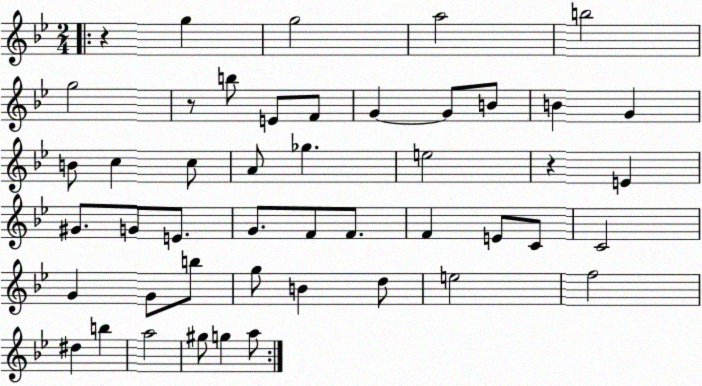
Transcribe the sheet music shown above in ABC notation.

X:1
T:
M:2/4
L:1/8
K:Bb
|: z2 g2 | g4 | a4 | =b4 |
g4 | z =b =E F | G2- G =B | =B2 G2 |
=B c2 c | A _g3 | =e4 | z2 =E2 |
^G3/2 =G =E3/2 | G3/2 F F3/2 | F2 =E C | C4 |
G2 G =b | g =B2 d | =e4 | f4 |
^d2 =b2 | a4 | ^g =g2 a :|